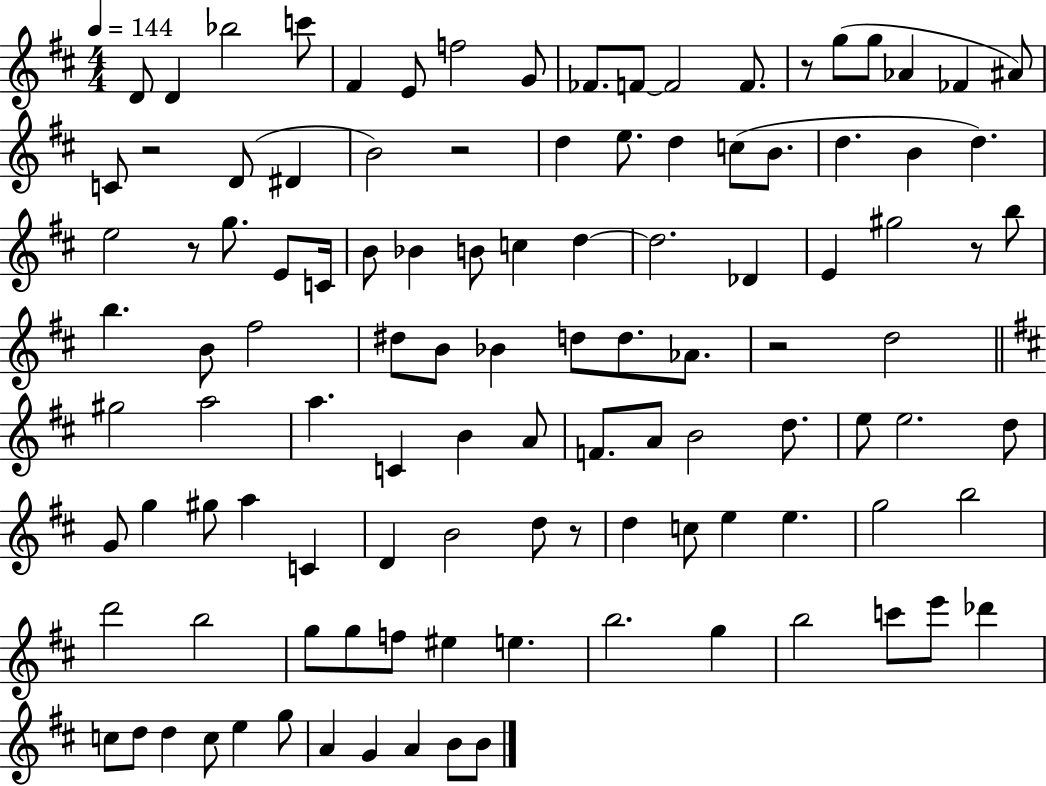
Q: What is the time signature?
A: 4/4